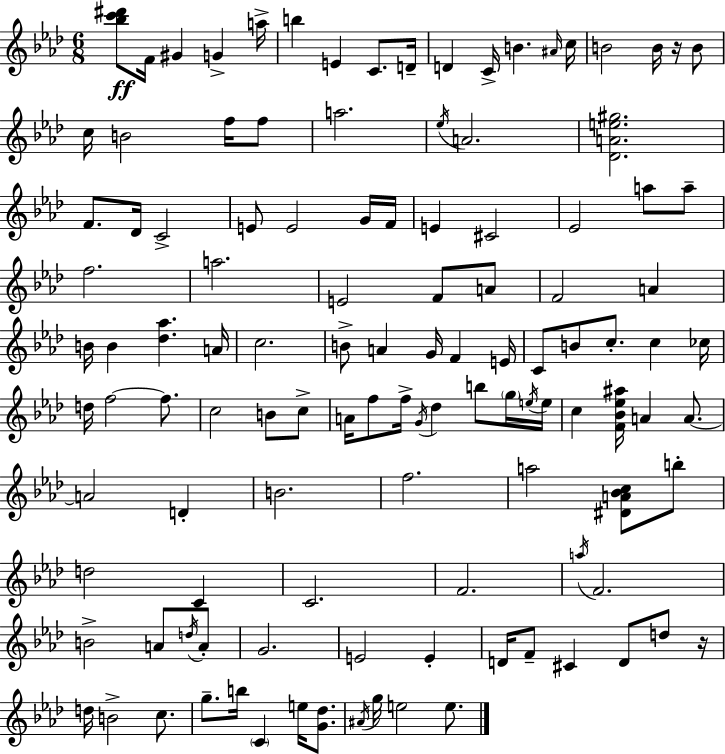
X:1
T:
M:6/8
L:1/8
K:Ab
!ff![bc'^d'] F/2 ^G2 !accent!=G2 !accent!=a/2 | =b2 =E2 C3/2 !tenuto!=D/2 | =D2 !accent!C/2 =B3 {^A/2} c/2 | =B4 =B/2 z/2 =B |
c/2 =B4 f/2 f | =a6 | {/e/2} =A6 | [D=A=e^g]6 |
F3/2 D/2 !accent!C4 | =E =E4 G/2 F/2 | =E2 ^C4 | E4 =a !tenuto!=a |
f6 | =a6 | =E4 F =A | F4 =A2 |
=B/2 =B2 [da]3 =A/2 | c6 | !accent!=B =A2 G/2 F2 =E/2 | C =B .c3/2 c2 _c/2 |
=d/2 f4- f3/2 | c4 =B !accent!c | =A/2 f !accent!f/2 {/G/2} d2 =b g/2 {/=e/2} =e/2 | c2 [FBe^a]/2 =A2 =A3/2- |
=A4 .=D2 | =B6 | f6 | =a4 [^D=ABc] .=b |
=d4 C2 | C6 | F6 | {/=a/2} F6 |
!accent!=B4 =A {/=d/2} .=A | G6 | =E4 .=E2 | =D/2 !tenuto!F ^C2 =D =d z/2 |
=d/2 !accent!=B4 c3/2 | !tenuto!g3/2 =b/2 C2 =e/2 [Gd]3/2 | {/^A/2} g/2 =e4 =e3/2 |]